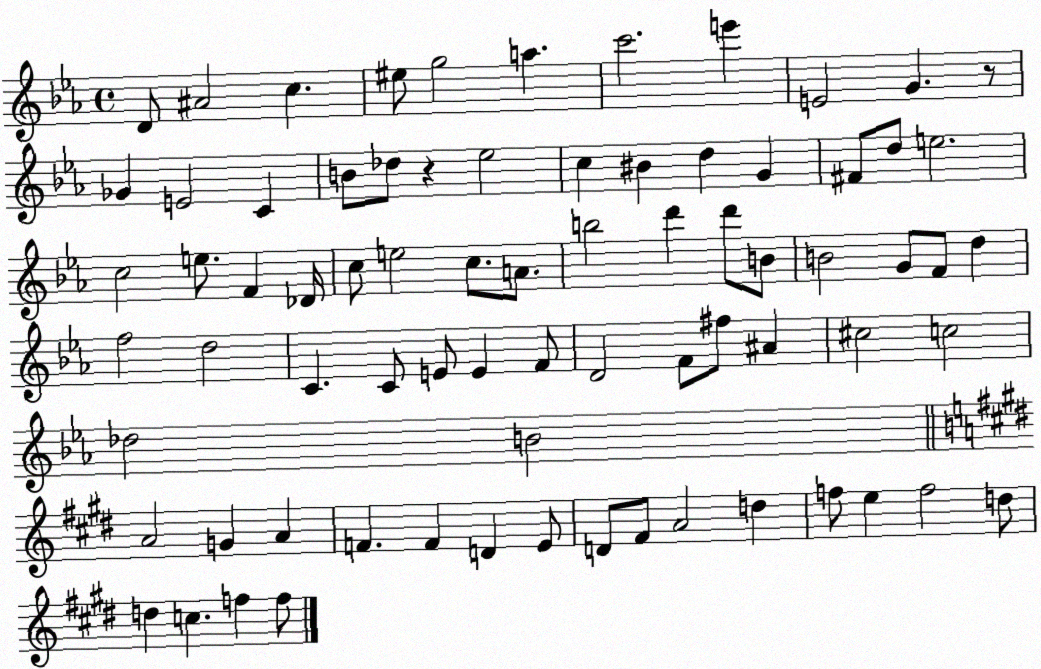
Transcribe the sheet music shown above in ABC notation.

X:1
T:
M:C
L:1/8
K:Eb
D ^A4 c3 | ^e g4 =a3 | c'6 =e'2 | =E4 G3 z |
_G2 =E4 C2 | =B _d z2 e4 | c2 ^B2 d2 G2 | ^F d =e6 |
c4 =e3/2 F2 _D/2 | c =e4 c3/2 =A3/2 | =b4 d'2 d' =B | =B4 G F d2 |
f4 d4 | C3 C =E =E2 F | D4 F ^f ^A2 | ^c4 =c4 |
_d4 =B4 ||
K:E
A4 =G2 A2 | =F3 =F2 =D2 E | =D F A4 =d2 | =f e2 =f4 =d |
=d2 =c3 =f2 =f |]